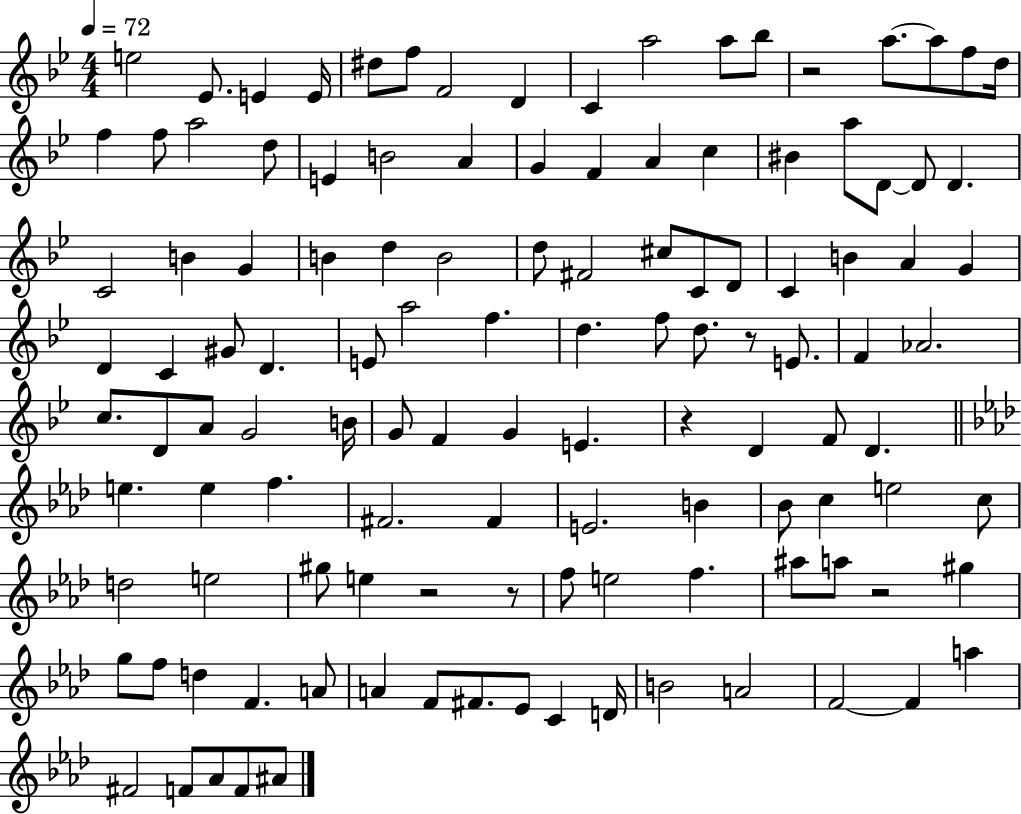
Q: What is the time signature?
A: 4/4